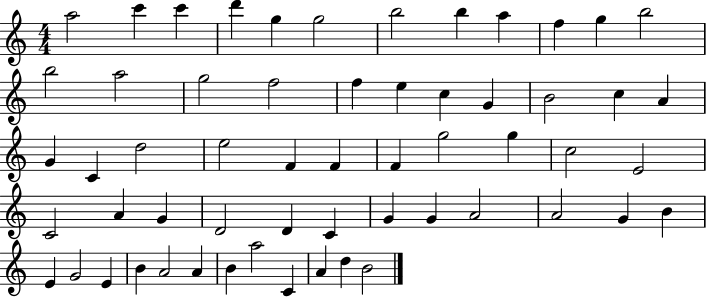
{
  \clef treble
  \numericTimeSignature
  \time 4/4
  \key c \major
  a''2 c'''4 c'''4 | d'''4 g''4 g''2 | b''2 b''4 a''4 | f''4 g''4 b''2 | \break b''2 a''2 | g''2 f''2 | f''4 e''4 c''4 g'4 | b'2 c''4 a'4 | \break g'4 c'4 d''2 | e''2 f'4 f'4 | f'4 g''2 g''4 | c''2 e'2 | \break c'2 a'4 g'4 | d'2 d'4 c'4 | g'4 g'4 a'2 | a'2 g'4 b'4 | \break e'4 g'2 e'4 | b'4 a'2 a'4 | b'4 a''2 c'4 | a'4 d''4 b'2 | \break \bar "|."
}